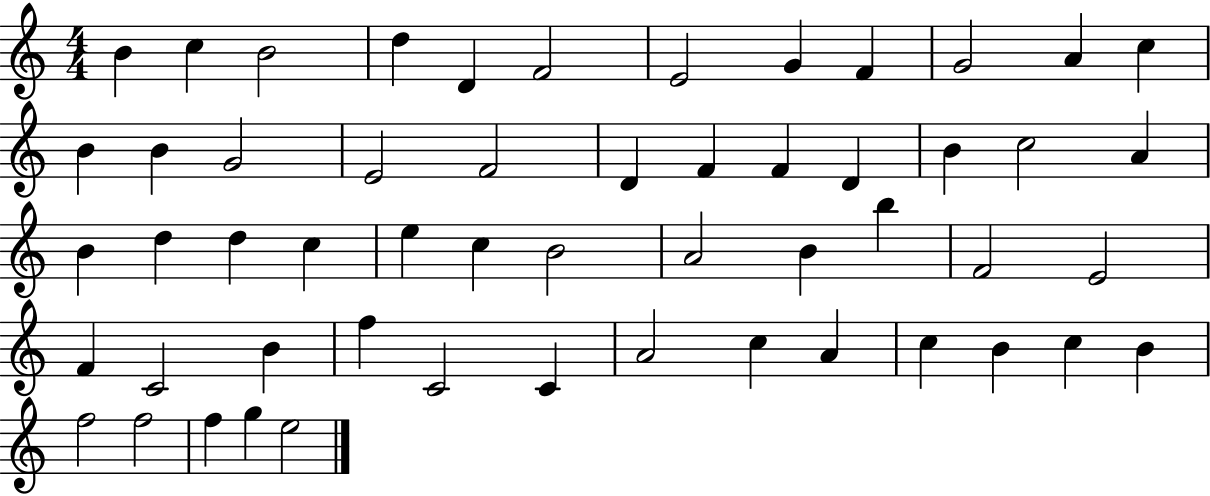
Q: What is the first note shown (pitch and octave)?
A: B4